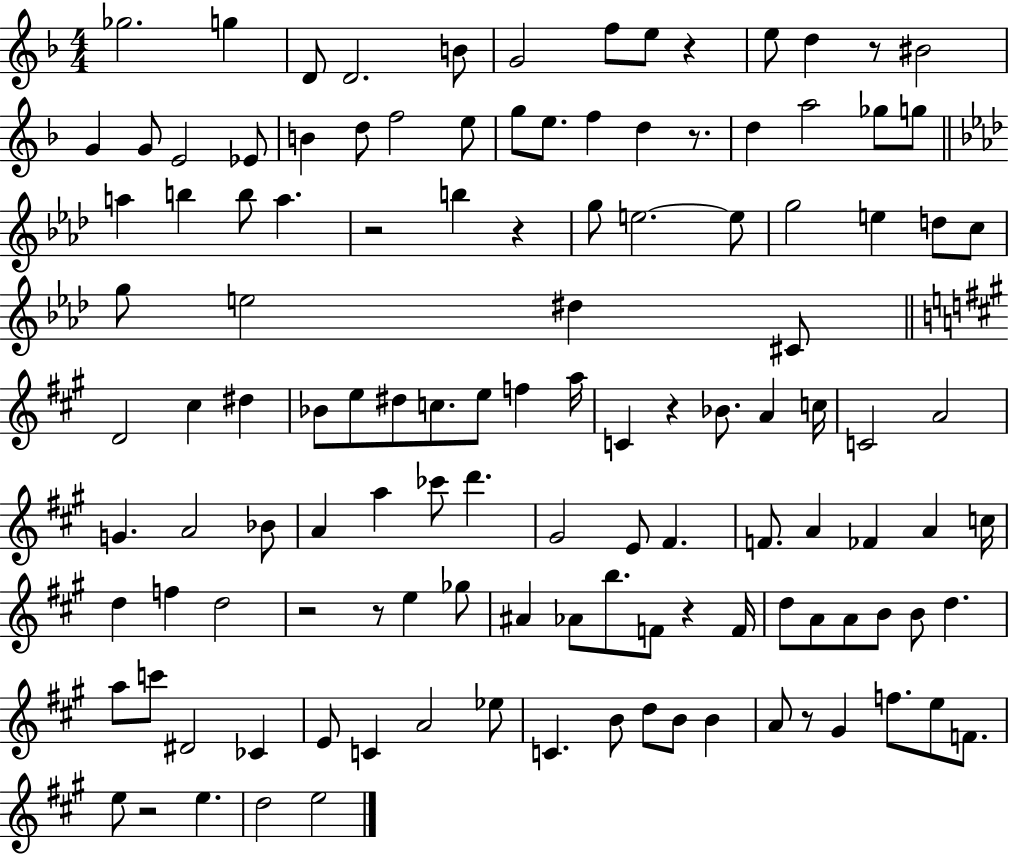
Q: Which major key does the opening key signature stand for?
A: F major